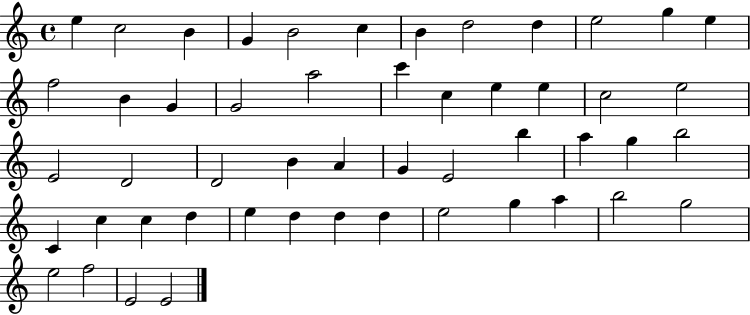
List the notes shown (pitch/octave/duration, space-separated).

E5/q C5/h B4/q G4/q B4/h C5/q B4/q D5/h D5/q E5/h G5/q E5/q F5/h B4/q G4/q G4/h A5/h C6/q C5/q E5/q E5/q C5/h E5/h E4/h D4/h D4/h B4/q A4/q G4/q E4/h B5/q A5/q G5/q B5/h C4/q C5/q C5/q D5/q E5/q D5/q D5/q D5/q E5/h G5/q A5/q B5/h G5/h E5/h F5/h E4/h E4/h